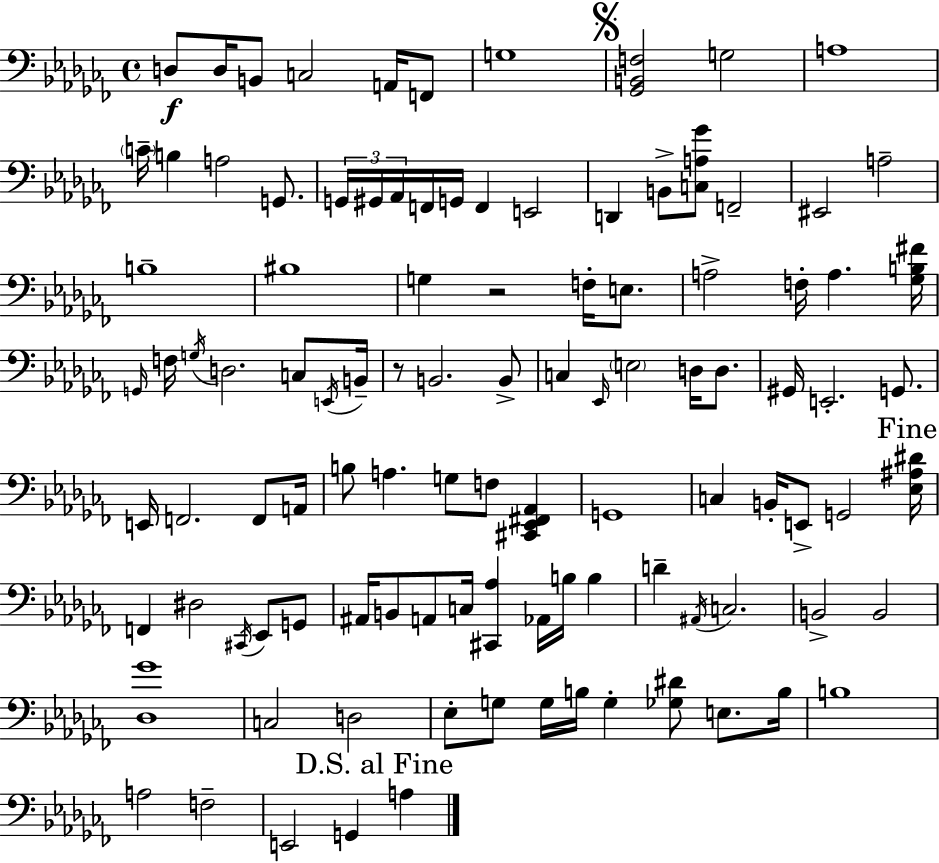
X:1
T:
M:C
L:1/8
K:Abm clef=bass
!f!=D, =D,/2 =B,, =C,4 =A,,/2 =F,, | =G,8 !segno!| [G,,=B,,=F,]4 =G,4 | =A,8 |
!tenuto!=C/2 =B,2 =A,4 =G,,3/2 | (3=G,,/2 ^G,,/2 A,,/2 =F,,/2 =G,,/2 =F,,2 =E,,4 | =D,,2 !accent!=B,, [=C,=A,G] !tenuto!=F,,4 | ^E,,4 !tenuto!=A,4 |
!tenuto!=B,8 | ^B,8 | =G,2 z4 .=F,/2 =E,3/2 | !accent!=A,4 .=F,/2 =A,3 [G,=B,^F]/2 |
{=G,,/2} =F,/2 {/=G,/2} =D,6 =C, {/=E,,/2} !tenuto!=B,,/2 | z =B,,6 !accent!=B,, | =C,2 {E,,/2} =E,4 =D,/2 =D,3/2 | ^G,,/2 .=E,,6 =G,,3/2 |
=E,,/2 =F,,6 =F,, =A,,/2 | =B, =A,3 =G, =F, [^C,,E,,^F,,_A,,]2 | =G,,8 | =C,2 .=B,,/2 !accent!=E,, =G,,4 [_E,^A,^D]/2 "^Fine"|
=F,,2 ^D,4 {/^C,,/2} E,, =G,, | ^A,,/2 =B,, =A,, =C,/2 [^C,,_A,]2 _A,,/2 =B,/2 =B,2 | !tenuto!=D2 {/^A,,/2} =C,6 | !accent!=B,,4 =B,,4 |
[D,G]8 | =C,4 =D,4 | .E, =G, =G,/2 =B,/2 .=G,2 [_G,^D] =E,3/2 =B,/2 | =B,8 |
=A,4 !tenuto!=F,4 | =E,,4 =G,,2 =A,2 "^D.S. al Fine"|]